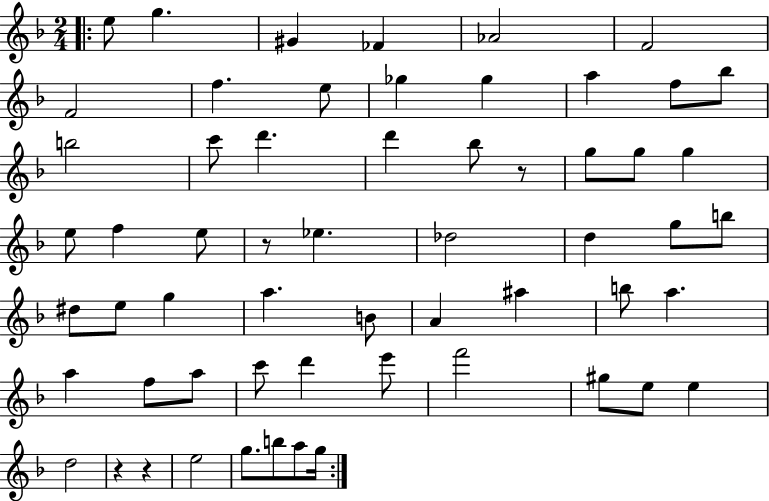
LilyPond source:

{
  \clef treble
  \numericTimeSignature
  \time 2/4
  \key f \major
  \repeat volta 2 { \bar ".|:" e''8 g''4. | gis'4 fes'4 | aes'2 | f'2 | \break f'2 | f''4. e''8 | ges''4 ges''4 | a''4 f''8 bes''8 | \break b''2 | c'''8 d'''4. | d'''4 bes''8 r8 | g''8 g''8 g''4 | \break e''8 f''4 e''8 | r8 ees''4. | des''2 | d''4 g''8 b''8 | \break dis''8 e''8 g''4 | a''4. b'8 | a'4 ais''4 | b''8 a''4. | \break a''4 f''8 a''8 | c'''8 d'''4 e'''8 | f'''2 | gis''8 e''8 e''4 | \break d''2 | r4 r4 | e''2 | g''8. b''8 a''8 g''16 | \break }
}